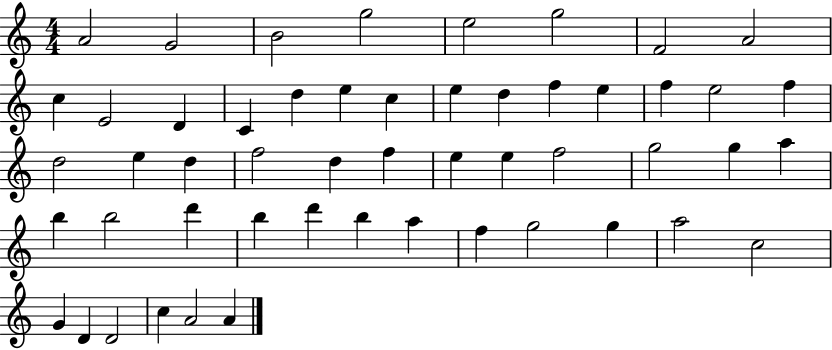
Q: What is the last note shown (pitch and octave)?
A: A4